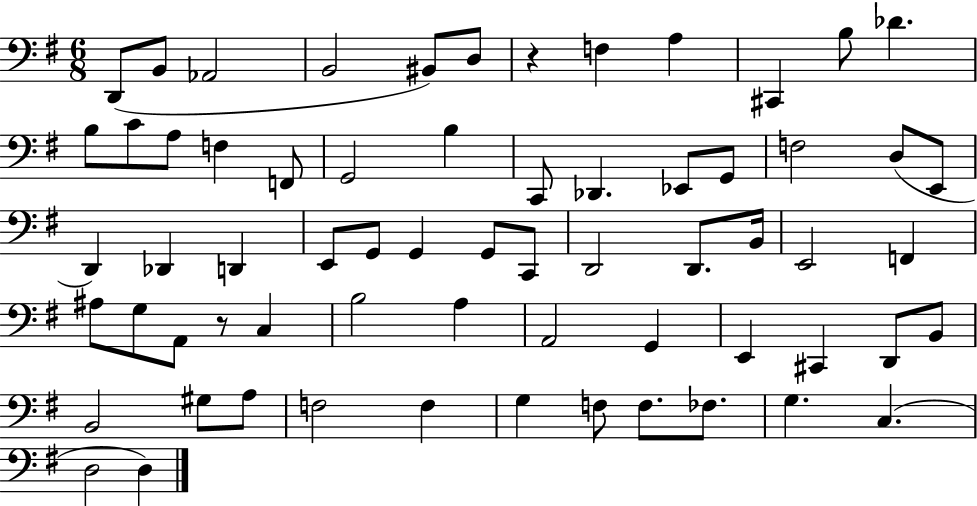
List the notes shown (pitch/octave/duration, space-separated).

D2/e B2/e Ab2/h B2/h B#2/e D3/e R/q F3/q A3/q C#2/q B3/e Db4/q. B3/e C4/e A3/e F3/q F2/e G2/h B3/q C2/e Db2/q. Eb2/e G2/e F3/h D3/e E2/e D2/q Db2/q D2/q E2/e G2/e G2/q G2/e C2/e D2/h D2/e. B2/s E2/h F2/q A#3/e G3/e A2/e R/e C3/q B3/h A3/q A2/h G2/q E2/q C#2/q D2/e B2/e B2/h G#3/e A3/e F3/h F3/q G3/q F3/e F3/e. Fb3/e. G3/q. C3/q. D3/h D3/q